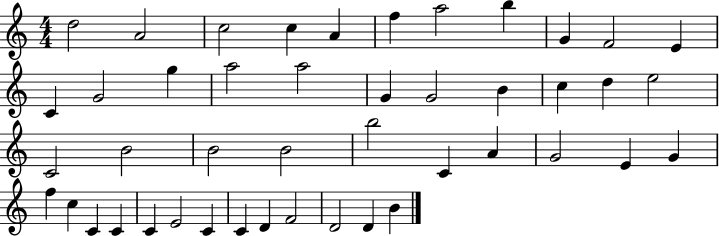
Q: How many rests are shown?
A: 0